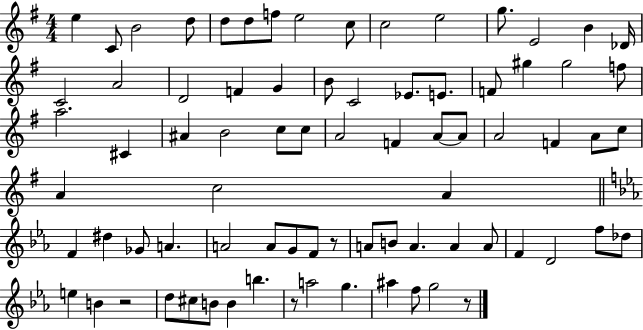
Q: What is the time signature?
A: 4/4